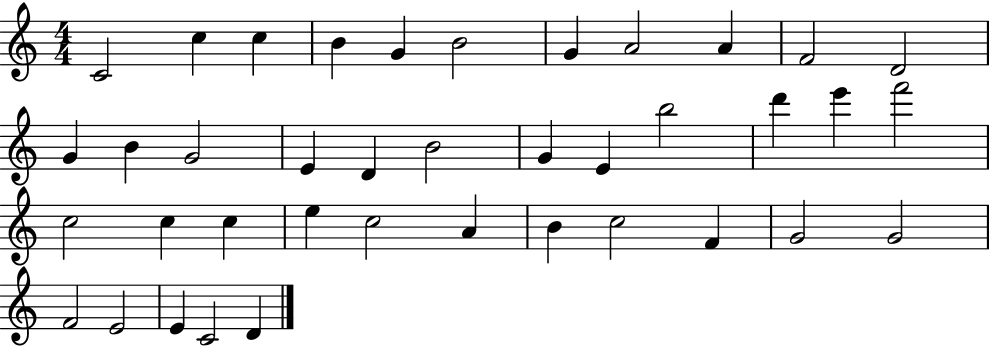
C4/h C5/q C5/q B4/q G4/q B4/h G4/q A4/h A4/q F4/h D4/h G4/q B4/q G4/h E4/q D4/q B4/h G4/q E4/q B5/h D6/q E6/q F6/h C5/h C5/q C5/q E5/q C5/h A4/q B4/q C5/h F4/q G4/h G4/h F4/h E4/h E4/q C4/h D4/q